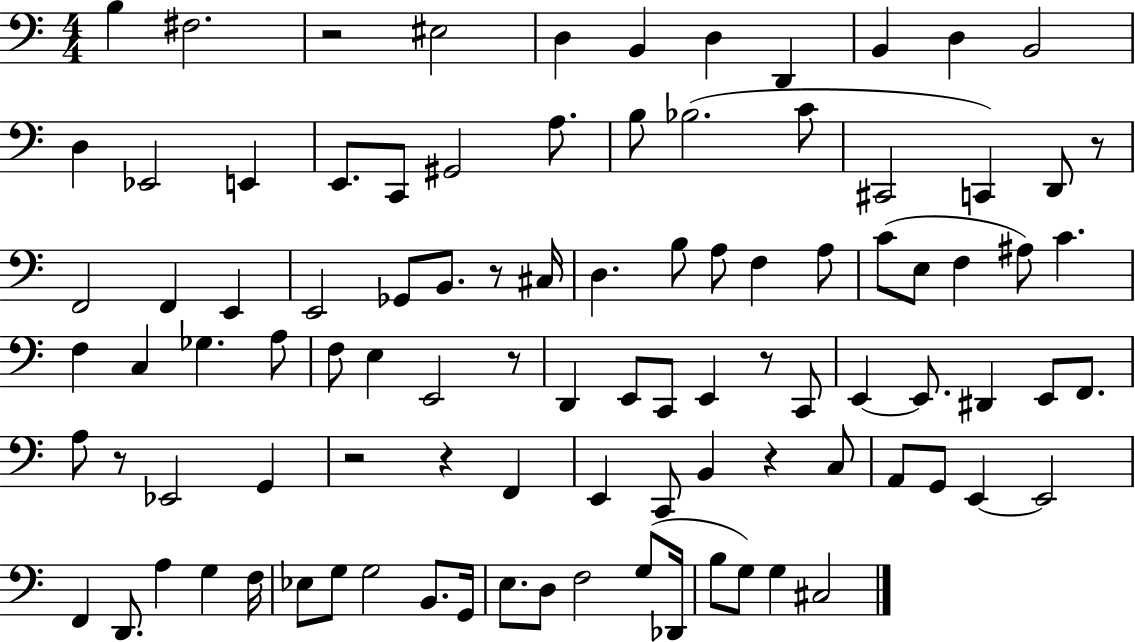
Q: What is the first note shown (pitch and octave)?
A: B3